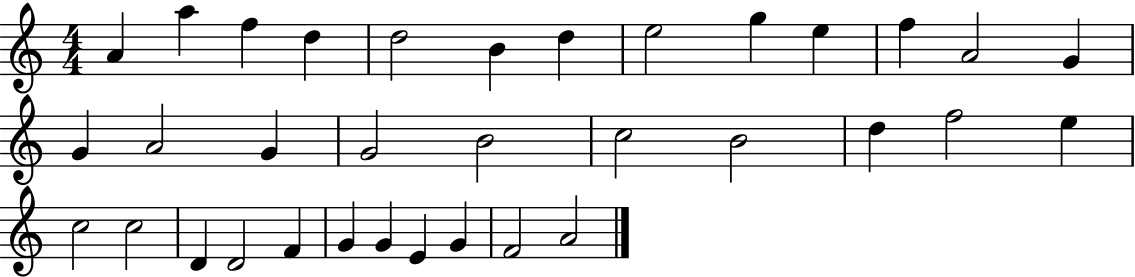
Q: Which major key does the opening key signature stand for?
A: C major